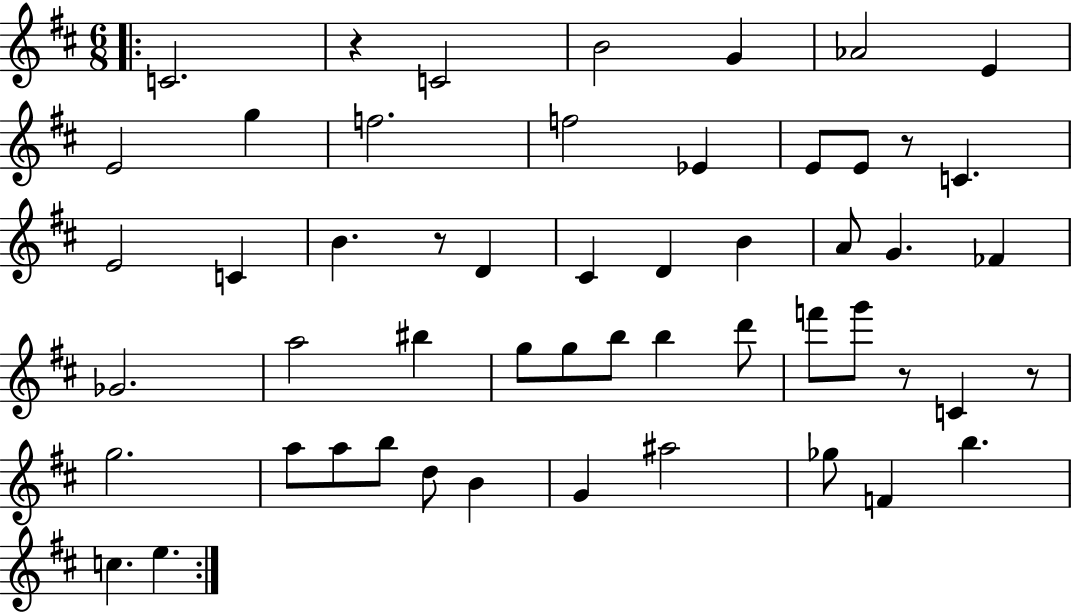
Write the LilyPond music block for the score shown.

{
  \clef treble
  \numericTimeSignature
  \time 6/8
  \key d \major
  \repeat volta 2 { \bar ".|:" c'2. | r4 c'2 | b'2 g'4 | aes'2 e'4 | \break e'2 g''4 | f''2. | f''2 ees'4 | e'8 e'8 r8 c'4. | \break e'2 c'4 | b'4. r8 d'4 | cis'4 d'4 b'4 | a'8 g'4. fes'4 | \break ges'2. | a''2 bis''4 | g''8 g''8 b''8 b''4 d'''8 | f'''8 g'''8 r8 c'4 r8 | \break g''2. | a''8 a''8 b''8 d''8 b'4 | g'4 ais''2 | ges''8 f'4 b''4. | \break c''4. e''4. | }
}